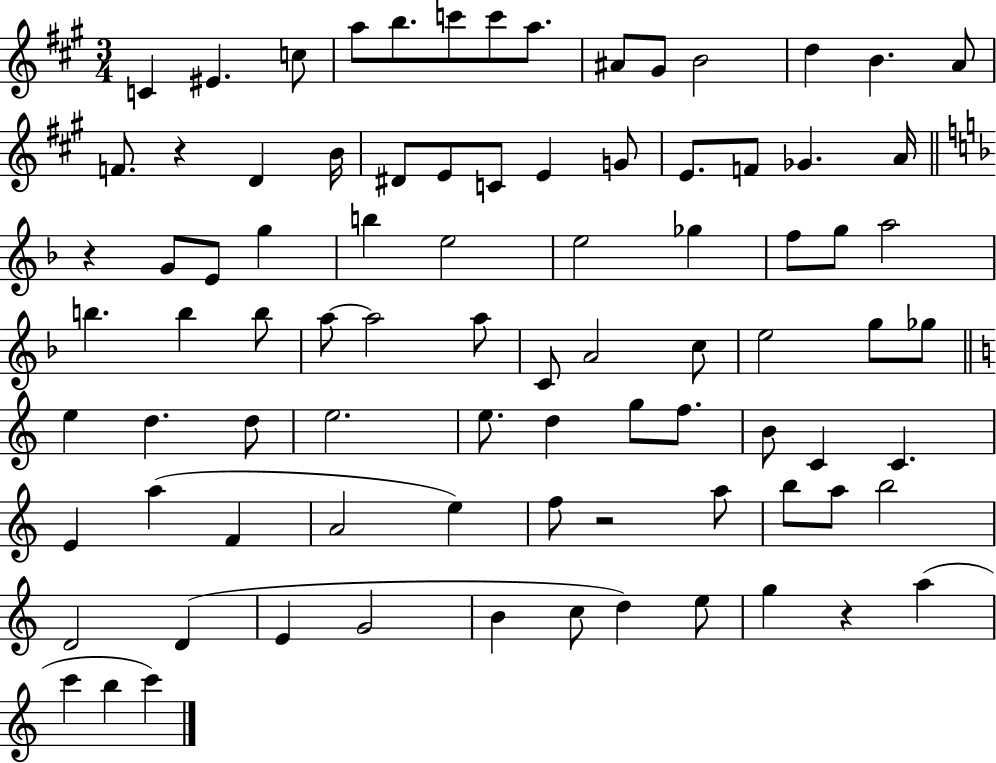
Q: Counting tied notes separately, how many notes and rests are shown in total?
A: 86